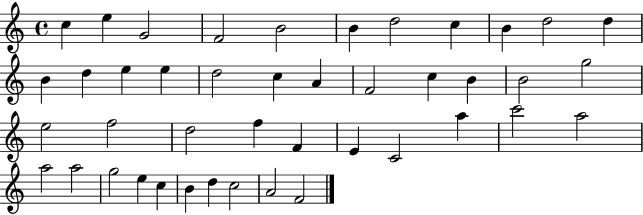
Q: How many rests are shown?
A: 0